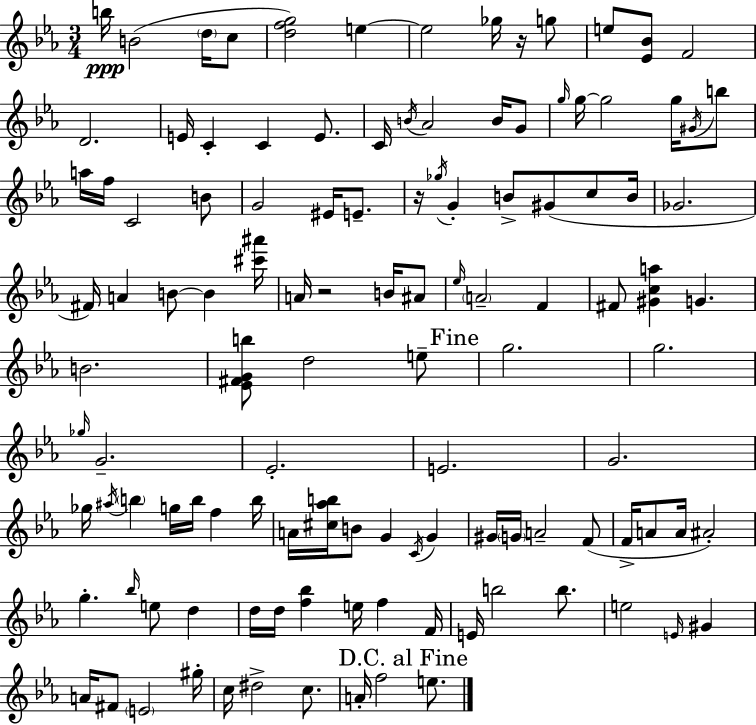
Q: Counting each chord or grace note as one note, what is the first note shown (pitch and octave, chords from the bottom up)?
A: B5